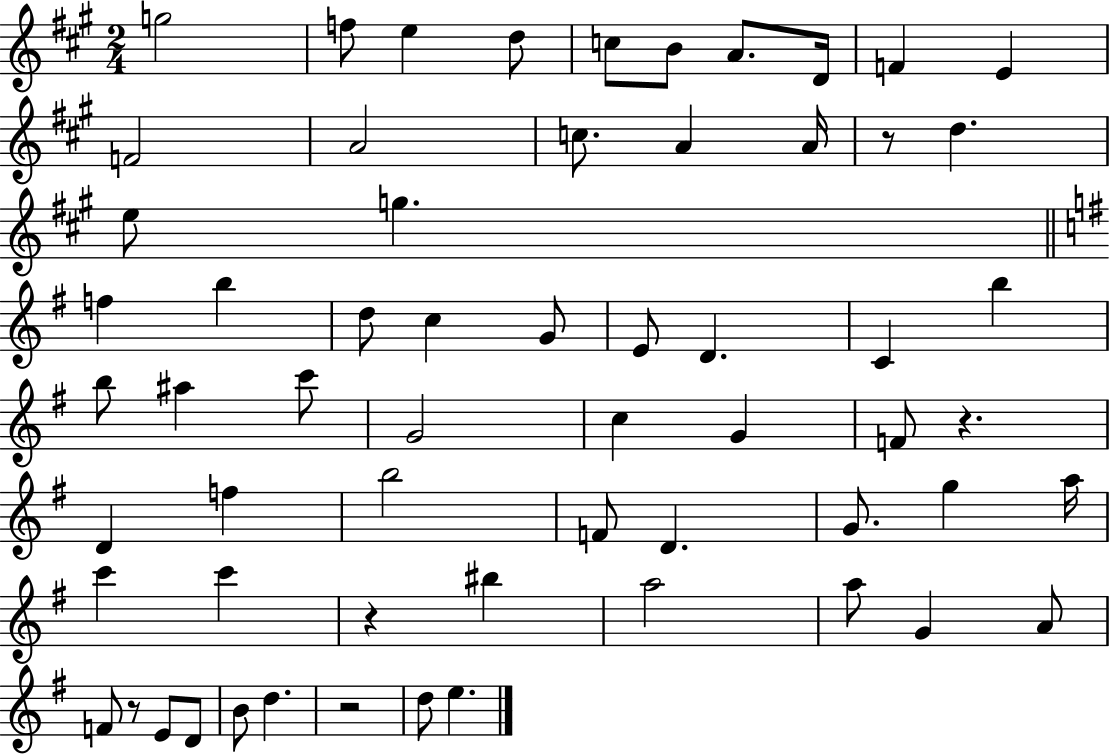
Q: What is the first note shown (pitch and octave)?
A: G5